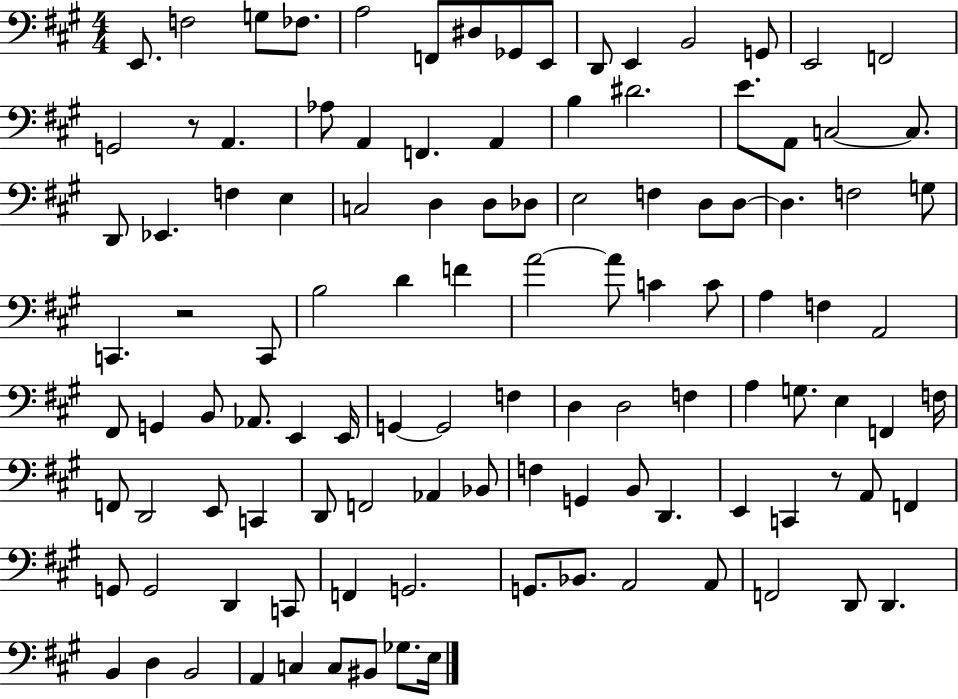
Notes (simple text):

E2/e. F3/h G3/e Fb3/e. A3/h F2/e D#3/e Gb2/e E2/e D2/e E2/q B2/h G2/e E2/h F2/h G2/h R/e A2/q. Ab3/e A2/q F2/q. A2/q B3/q D#4/h. E4/e. A2/e C3/h C3/e. D2/e Eb2/q. F3/q E3/q C3/h D3/q D3/e Db3/e E3/h F3/q D3/e D3/e D3/q. F3/h G3/e C2/q. R/h C2/e B3/h D4/q F4/q A4/h A4/e C4/q C4/e A3/q F3/q A2/h F#2/e G2/q B2/e Ab2/e. E2/q E2/s G2/q G2/h F3/q D3/q D3/h F3/q A3/q G3/e. E3/q F2/q F3/s F2/e D2/h E2/e C2/q D2/e F2/h Ab2/q Bb2/e F3/q G2/q B2/e D2/q. E2/q C2/q R/e A2/e F2/q G2/e G2/h D2/q C2/e F2/q G2/h. G2/e. Bb2/e. A2/h A2/e F2/h D2/e D2/q. B2/q D3/q B2/h A2/q C3/q C3/e B#2/e Gb3/e. E3/s